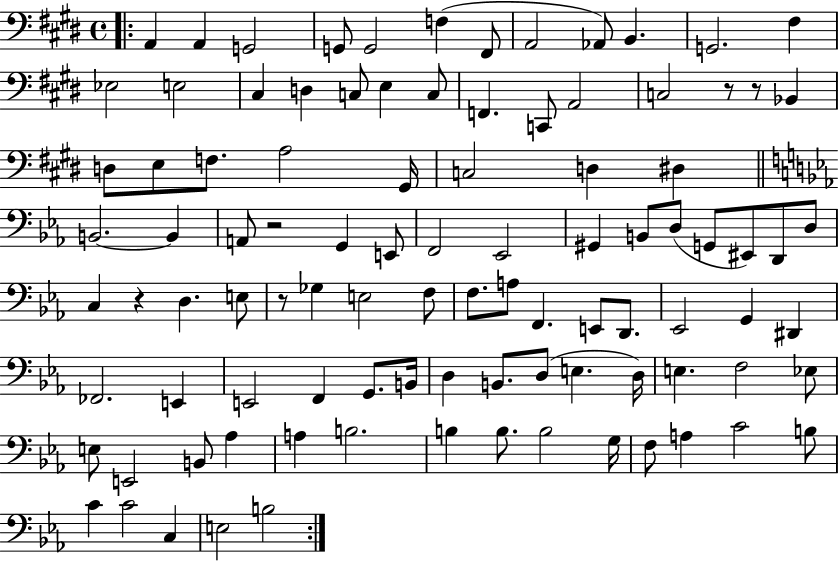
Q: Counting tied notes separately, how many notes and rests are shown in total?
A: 98